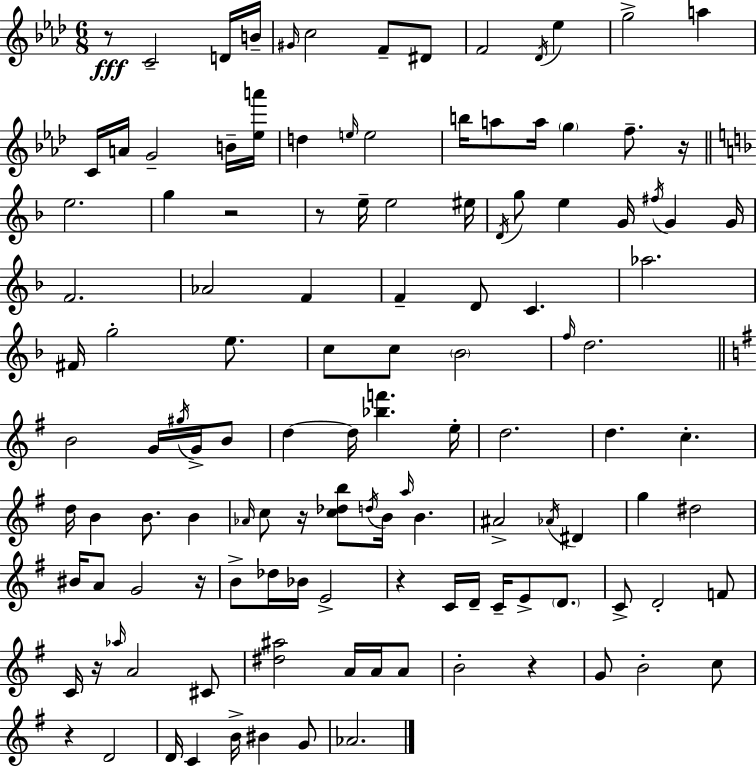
R/e C4/h D4/s B4/s {G#4/s} C5/h F4/e D#4/e F4/h {Db4/s} Eb5/q G5/h A5/q C4/s A4/s G4/h B4/s [Eb5,A6]/s D5/q {E5/s} E5/h B5/s A5/e A5/s G5/q F5/e. R/s E5/h. G5/q R/h R/e E5/s E5/h E#5/s {D4/s} G5/e E5/q G4/s {F#5/s} G4/q G4/s F4/h. Ab4/h F4/q F4/q D4/e C4/q. Ab5/h. F#4/s G5/h E5/e. C5/e C5/e Bb4/h {F5/s} D5/h. B4/h G4/s {G#5/s} G4/s B4/e D5/q D5/s [Bb5,F6]/q. E5/s D5/h. D5/q. C5/q. D5/s B4/q B4/e. B4/q {Ab4/s} C5/e R/s [C5,Db5,B5]/e {D5/s} B4/s {A5/s} B4/q. A#4/h {Ab4/s} D#4/q G5/q D#5/h B#4/s A4/e G4/h R/s B4/e Db5/s Bb4/s E4/h R/q C4/s D4/s C4/s E4/e D4/e. C4/e D4/h F4/e C4/s R/s {Ab5/s} A4/h C#4/e [D#5,A#5]/h A4/s A4/s A4/e B4/h R/q G4/e B4/h C5/e R/q D4/h D4/s C4/q B4/s B#4/q G4/e Ab4/h.